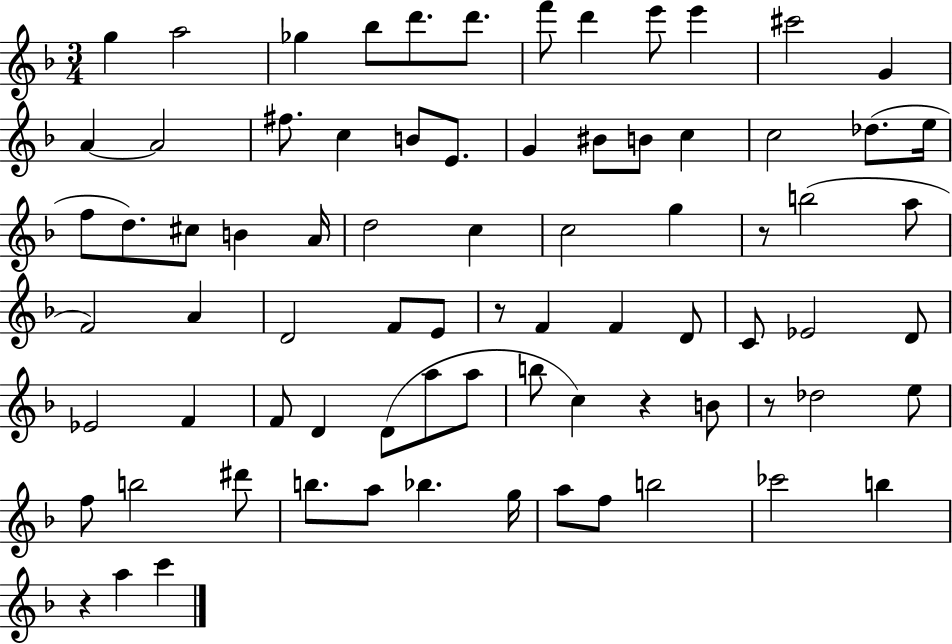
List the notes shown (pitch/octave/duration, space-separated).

G5/q A5/h Gb5/q Bb5/e D6/e. D6/e. F6/e D6/q E6/e E6/q C#6/h G4/q A4/q A4/h F#5/e. C5/q B4/e E4/e. G4/q B#4/e B4/e C5/q C5/h Db5/e. E5/s F5/e D5/e. C#5/e B4/q A4/s D5/h C5/q C5/h G5/q R/e B5/h A5/e F4/h A4/q D4/h F4/e E4/e R/e F4/q F4/q D4/e C4/e Eb4/h D4/e Eb4/h F4/q F4/e D4/q D4/e A5/e A5/e B5/e C5/q R/q B4/e R/e Db5/h E5/e F5/e B5/h D#6/e B5/e. A5/e Bb5/q. G5/s A5/e F5/e B5/h Cb6/h B5/q R/q A5/q C6/q